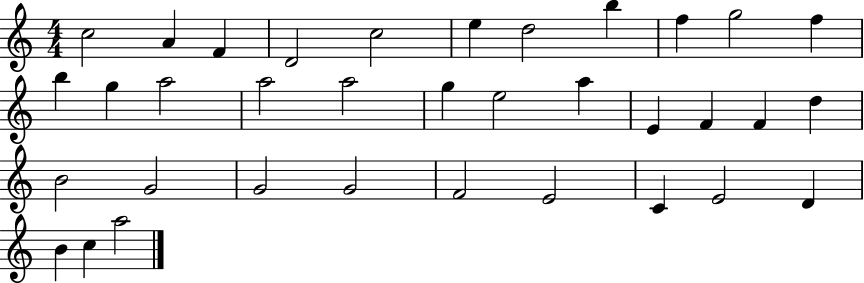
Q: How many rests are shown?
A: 0